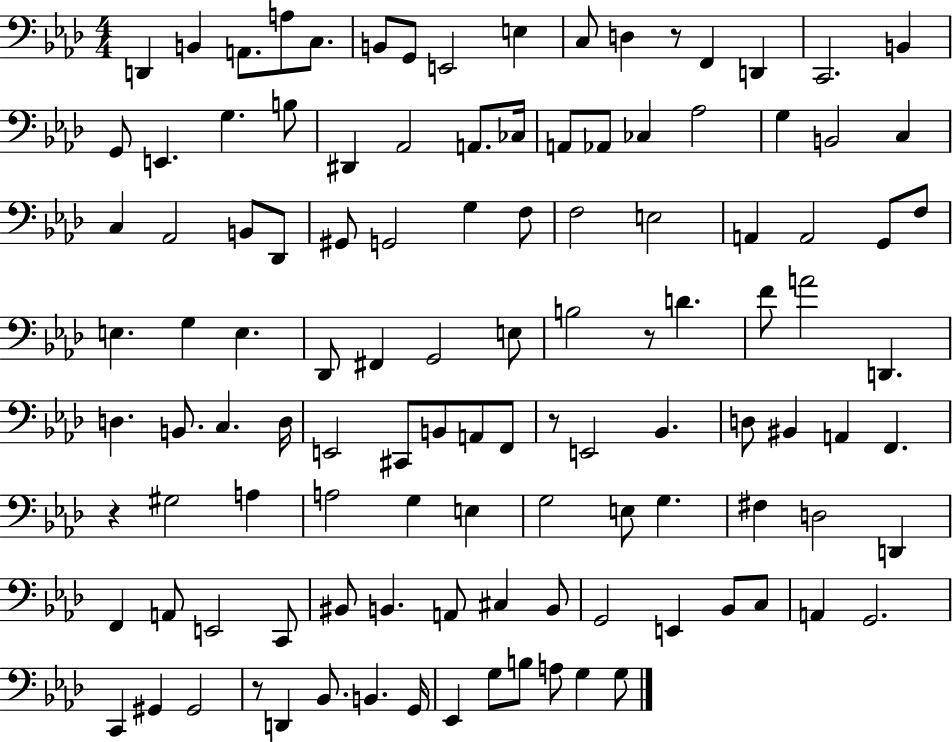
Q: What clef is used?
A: bass